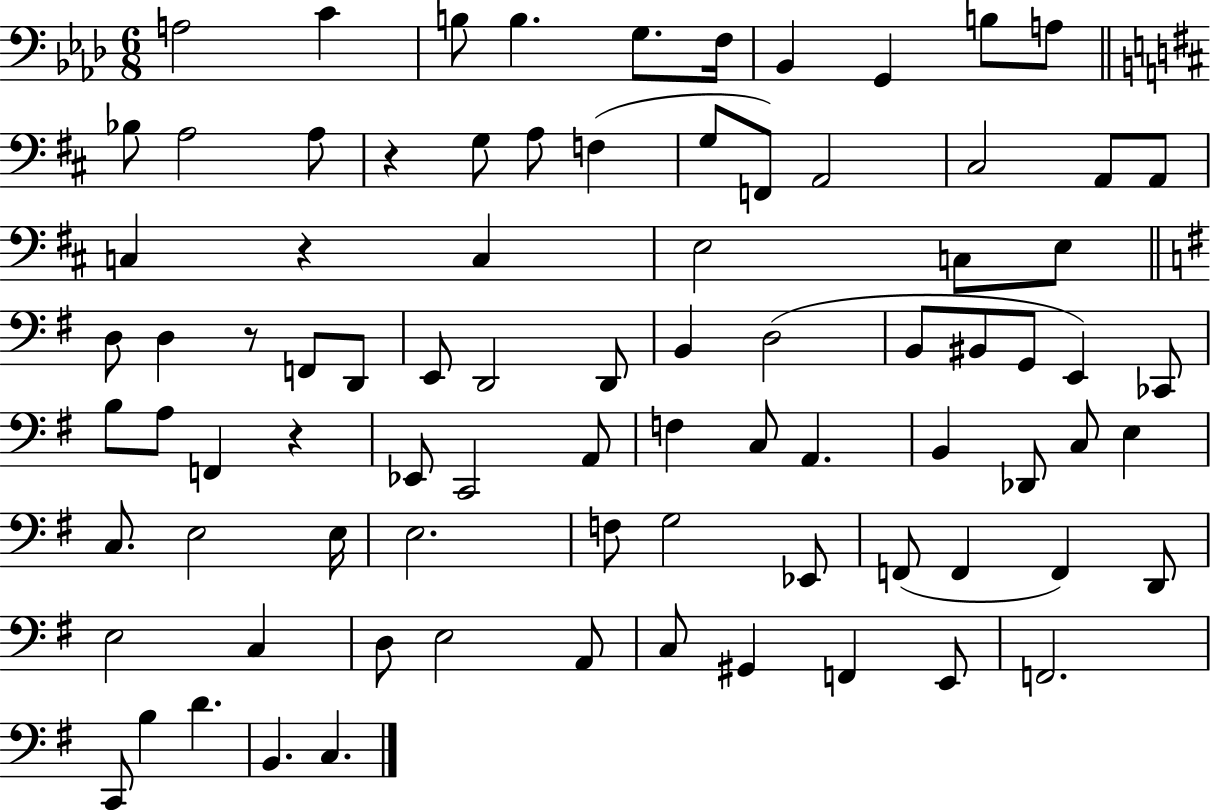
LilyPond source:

{
  \clef bass
  \numericTimeSignature
  \time 6/8
  \key aes \major
  a2 c'4 | b8 b4. g8. f16 | bes,4 g,4 b8 a8 | \bar "||" \break \key d \major bes8 a2 a8 | r4 g8 a8 f4( | g8 f,8) a,2 | cis2 a,8 a,8 | \break c4 r4 c4 | e2 c8 e8 | \bar "||" \break \key g \major d8 d4 r8 f,8 d,8 | e,8 d,2 d,8 | b,4 d2( | b,8 bis,8 g,8 e,4) ces,8 | \break b8 a8 f,4 r4 | ees,8 c,2 a,8 | f4 c8 a,4. | b,4 des,8 c8 e4 | \break c8. e2 e16 | e2. | f8 g2 ees,8 | f,8( f,4 f,4) d,8 | \break e2 c4 | d8 e2 a,8 | c8 gis,4 f,4 e,8 | f,2. | \break c,8 b4 d'4. | b,4. c4. | \bar "|."
}